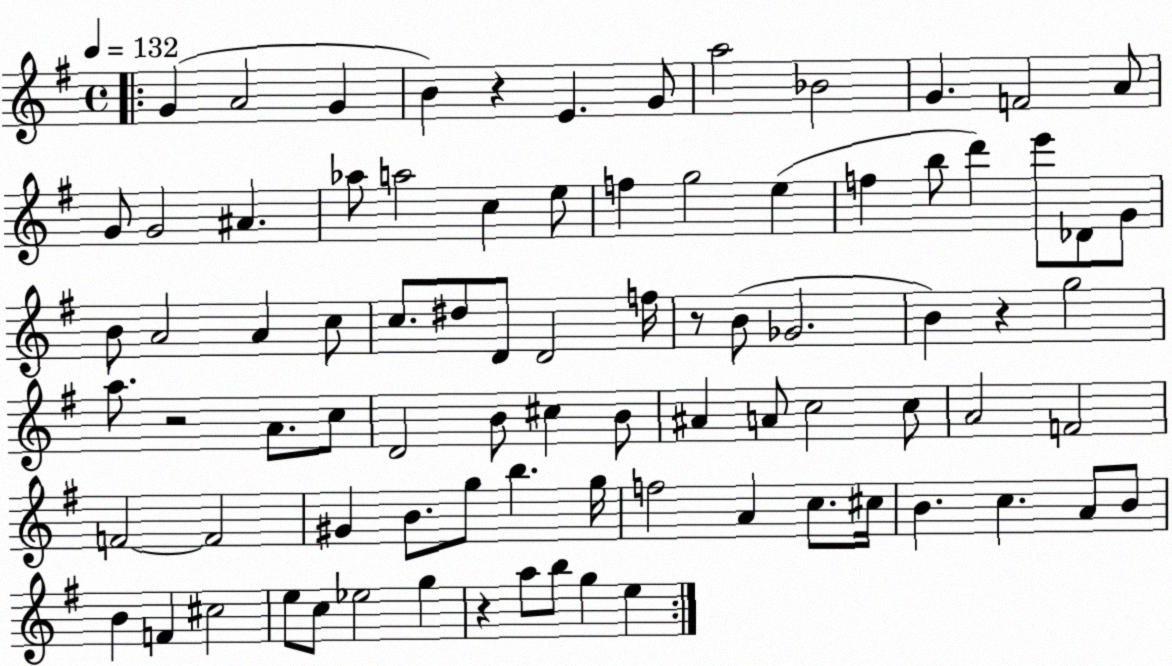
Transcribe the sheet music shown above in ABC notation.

X:1
T:
M:C
L:1/8
Q:1/4=132
K:G
|: (G2 A4 G2 | B2) z2 E3 G | a4 _B4 | G3 =F4 A |
G G4 ^A3 | _a =a4 c2 e | =f2 g4 (e2 | =f2 b d'2) e' _D G |
B A4 A2 c | c3/2 ^d =D =D4 =f/2 | z (B _G6 | B2) z2 g4 |
a3/2 z4 A3/2 c | D4 B ^c2 B | ^A2 =A c4 c | A4 =F4 |
=F4- =F4 | ^G2 B3/2 =g b3 =g/2 | =f4 A2 c3/2 ^c/2 | B3 c3 A B |
B2 =F2 ^c4 | e c _e4 g2 | z2 a b g2 e2 :|